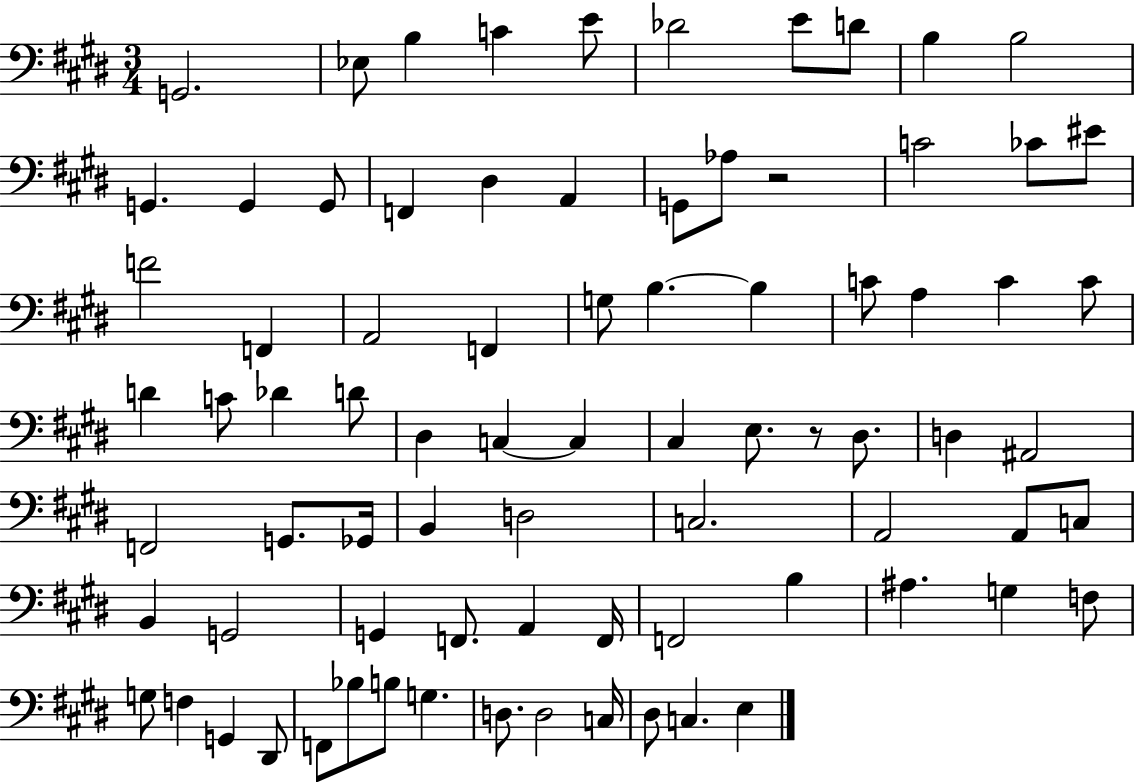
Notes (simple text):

G2/h. Eb3/e B3/q C4/q E4/e Db4/h E4/e D4/e B3/q B3/h G2/q. G2/q G2/e F2/q D#3/q A2/q G2/e Ab3/e R/h C4/h Cb4/e E#4/e F4/h F2/q A2/h F2/q G3/e B3/q. B3/q C4/e A3/q C4/q C4/e D4/q C4/e Db4/q D4/e D#3/q C3/q C3/q C#3/q E3/e. R/e D#3/e. D3/q A#2/h F2/h G2/e. Gb2/s B2/q D3/h C3/h. A2/h A2/e C3/e B2/q G2/h G2/q F2/e. A2/q F2/s F2/h B3/q A#3/q. G3/q F3/e G3/e F3/q G2/q D#2/e F2/e Bb3/e B3/e G3/q. D3/e. D3/h C3/s D#3/e C3/q. E3/q